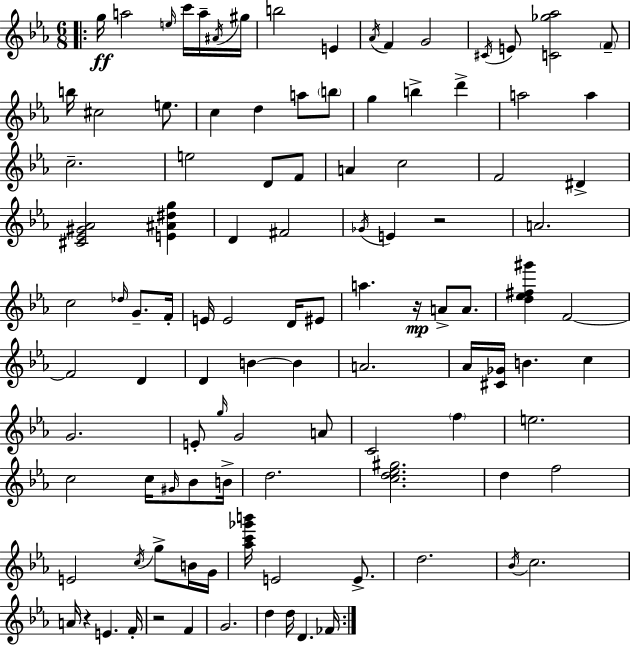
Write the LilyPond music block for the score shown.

{
  \clef treble
  \numericTimeSignature
  \time 6/8
  \key c \minor
  \repeat volta 2 { \bar ".|:" g''16\ff a''2 \grace { e''16 } c'''16 a''16-- \acciaccatura { ais'16 } gis''16 | b''2 e'4 | \acciaccatura { aes'16 } f'4 g'2 | \acciaccatura { cis'16 } e'8 <c' ges'' aes''>2 \parenthesize f'8-- | \break b''16 cis''2 e''8. | c''4 d''4 a''8 \parenthesize b''8 | g''4 b''4-> d'''4-> | a''2 a''4 | \break c''2.-- | e''2 d'8 f'8 | a'4 c''2 | f'2 dis'4-> | \break <cis' ees' gis' aes'>2 <e' ais' dis'' g''>4 | d'4 fis'2 | \acciaccatura { ges'16 } e'4 r2 | a'2. | \break c''2 \grace { des''16 } g'8.-- f'16-. | e'16 e'2 d'16 eis'8 | a''4. r16\mp a'8-> a'8. | <d'' ees'' fis'' gis'''>4 f'2~ | \break f'2 d'4 | d'4 b'4~ b'4 | a'2. | aes'16 <cis' ges'>16 b'4. c''4 | \break g'2. | e'8-. \grace { g''16 } g'2 a'8 | c'2 \parenthesize f''4 | e''2. | \break c''2 c''16 \grace { gis'16 } bes'8 b'16-> | d''2. | <c'' d'' ees'' gis''>2. | d''4 f''2 | \break e'2 \acciaccatura { c''16 } g''8-> b'16 g'16 | <aes'' c''' ges''' b'''>16 e'2 e'8.-> | d''2. | \acciaccatura { bes'16 } c''2. | \break a'16 r4 e'4. f'16-. | r2 f'4 | g'2. | d''4 d''16 d'4. fes'16 | \break }
}